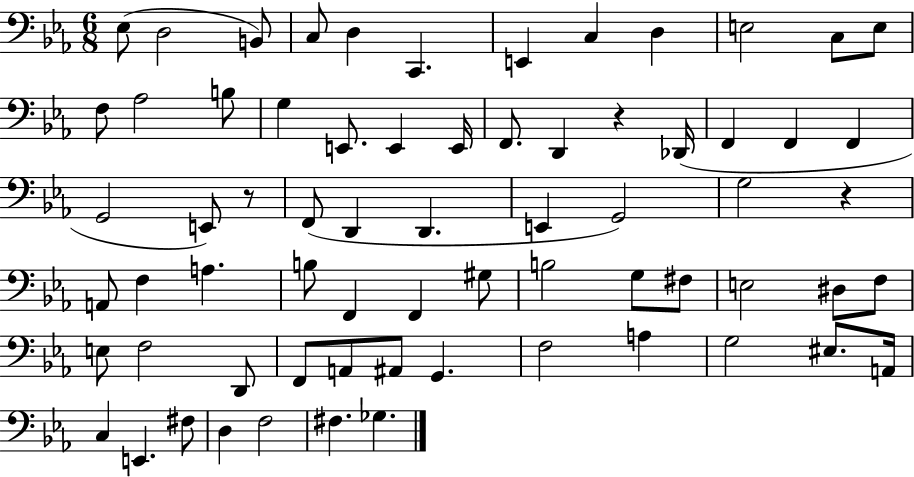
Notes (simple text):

Eb3/e D3/h B2/e C3/e D3/q C2/q. E2/q C3/q D3/q E3/h C3/e E3/e F3/e Ab3/h B3/e G3/q E2/e. E2/q E2/s F2/e. D2/q R/q Db2/s F2/q F2/q F2/q G2/h E2/e R/e F2/e D2/q D2/q. E2/q G2/h G3/h R/q A2/e F3/q A3/q. B3/e F2/q F2/q G#3/e B3/h G3/e F#3/e E3/h D#3/e F3/e E3/e F3/h D2/e F2/e A2/e A#2/e G2/q. F3/h A3/q G3/h E#3/e. A2/s C3/q E2/q. F#3/e D3/q F3/h F#3/q. Gb3/q.